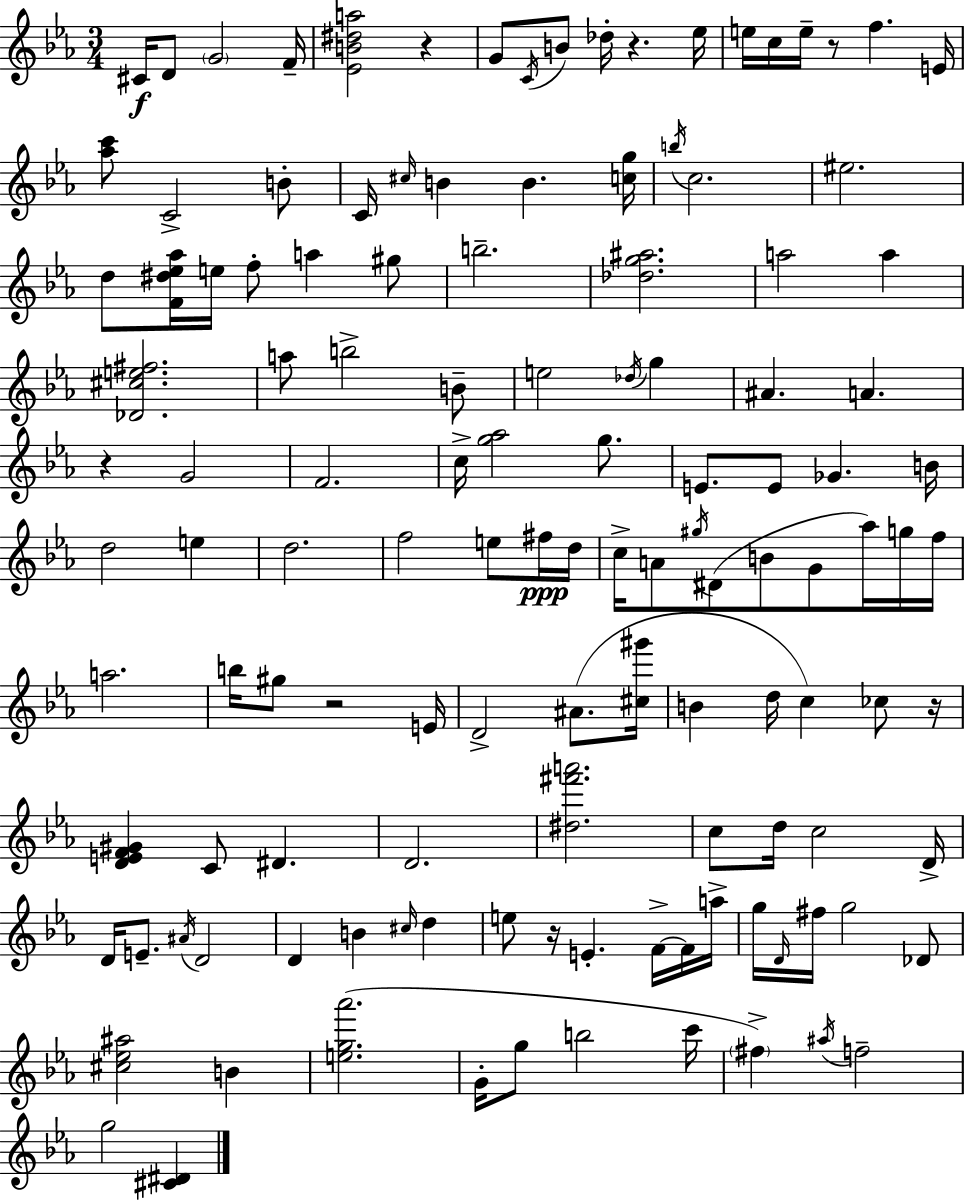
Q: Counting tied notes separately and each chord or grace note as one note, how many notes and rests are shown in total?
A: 127